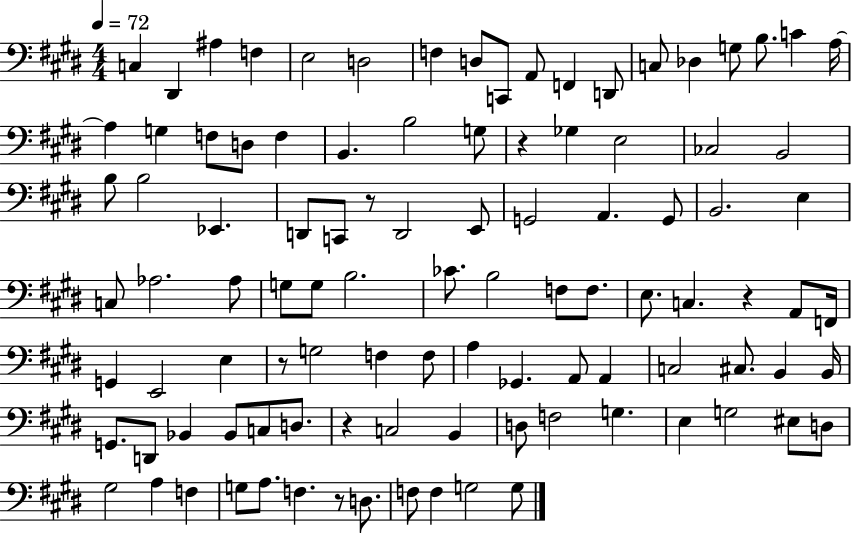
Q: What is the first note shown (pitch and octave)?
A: C3